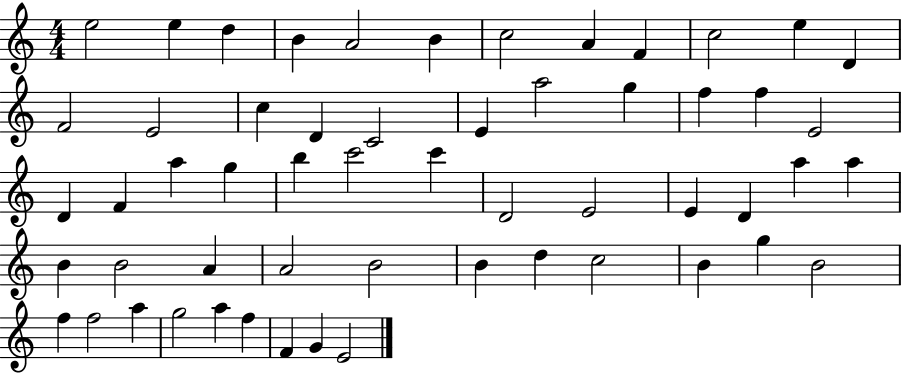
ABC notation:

X:1
T:
M:4/4
L:1/8
K:C
e4 e2 d2 | B2 A4 B2 | c4 A2 F2 | c4 e2 D2 |
F4 E4 | c2 D2 C4 | E2 a4 g2 | f2 f2 E4 |
D2 F2 a2 g2 | b2 c'4 c'2 | D4 E4 | E2 D2 a2 a2 |
B2 B4 A2 | A4 B4 | B2 d2 c4 | B2 g2 B4 |
f2 f4 a2 | g4 a2 f2 | F2 G2 E4 |]